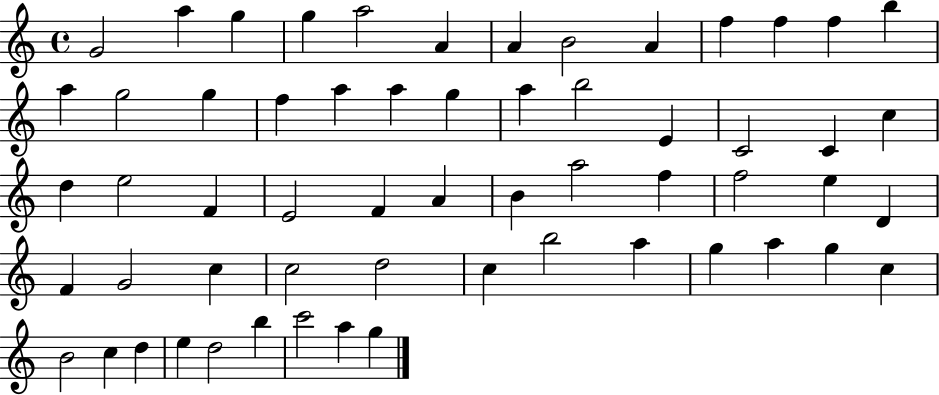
G4/h A5/q G5/q G5/q A5/h A4/q A4/q B4/h A4/q F5/q F5/q F5/q B5/q A5/q G5/h G5/q F5/q A5/q A5/q G5/q A5/q B5/h E4/q C4/h C4/q C5/q D5/q E5/h F4/q E4/h F4/q A4/q B4/q A5/h F5/q F5/h E5/q D4/q F4/q G4/h C5/q C5/h D5/h C5/q B5/h A5/q G5/q A5/q G5/q C5/q B4/h C5/q D5/q E5/q D5/h B5/q C6/h A5/q G5/q